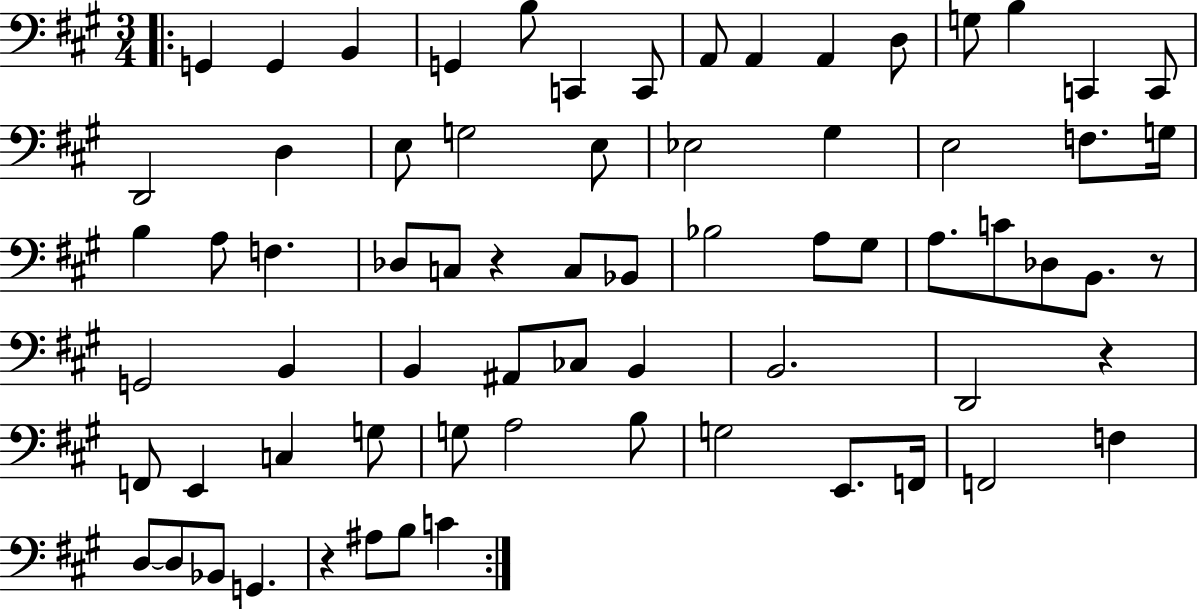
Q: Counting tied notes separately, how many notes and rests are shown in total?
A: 70